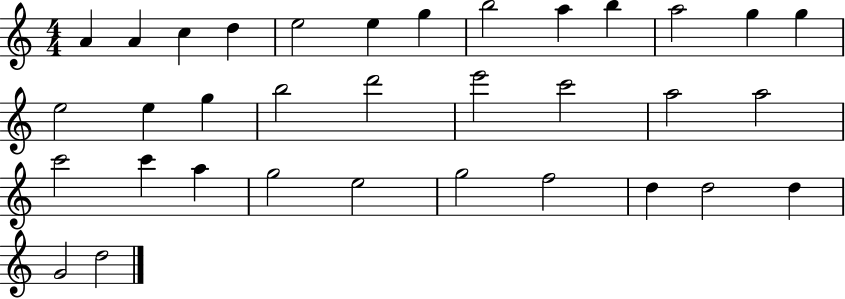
{
  \clef treble
  \numericTimeSignature
  \time 4/4
  \key c \major
  a'4 a'4 c''4 d''4 | e''2 e''4 g''4 | b''2 a''4 b''4 | a''2 g''4 g''4 | \break e''2 e''4 g''4 | b''2 d'''2 | e'''2 c'''2 | a''2 a''2 | \break c'''2 c'''4 a''4 | g''2 e''2 | g''2 f''2 | d''4 d''2 d''4 | \break g'2 d''2 | \bar "|."
}